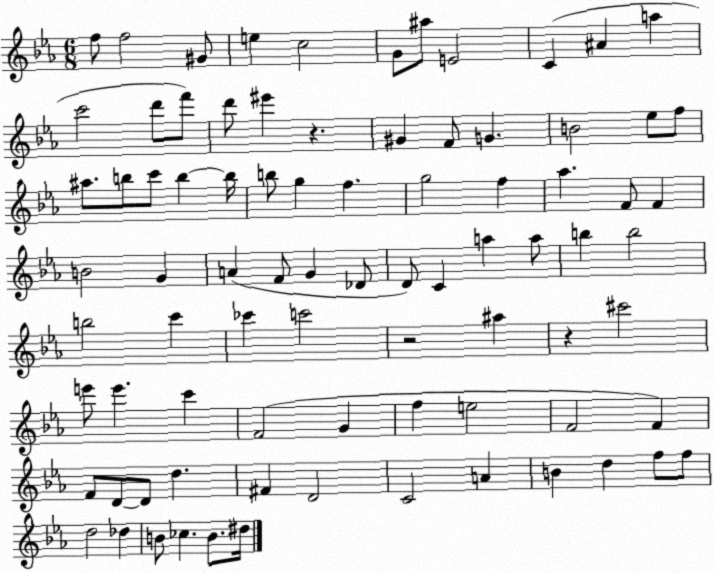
X:1
T:
M:6/8
L:1/8
K:Eb
f f4 ^G | =e2 c4 | G ^a =E4 | (C2 ^A2 =a2 |
c'4 d' f') | d' ^e'2 z3 | ^G2 F =G3 | =B4 e f |
^a3/2 =b c' =b2- =b/2 | =b g2 f3 | g4 f2 | a3 F F2 |
=B4 G2 | (=A2 F G2 _D | D) C2 =a2 =a | =b2 =b4 |
=b4 c'2 | _c'2 =c'4 | z4 ^a2 | z2 ^c'4 |
=e' =e'3 c'2 | (F4 G2 | f2 =e4 | F4 F2) |
F D- D d3 | ^F2 D4 | C4 =A2 | =B2 d2 f f |
d4 _d2 | =B _c3 =B3/2 ^d/2 |]